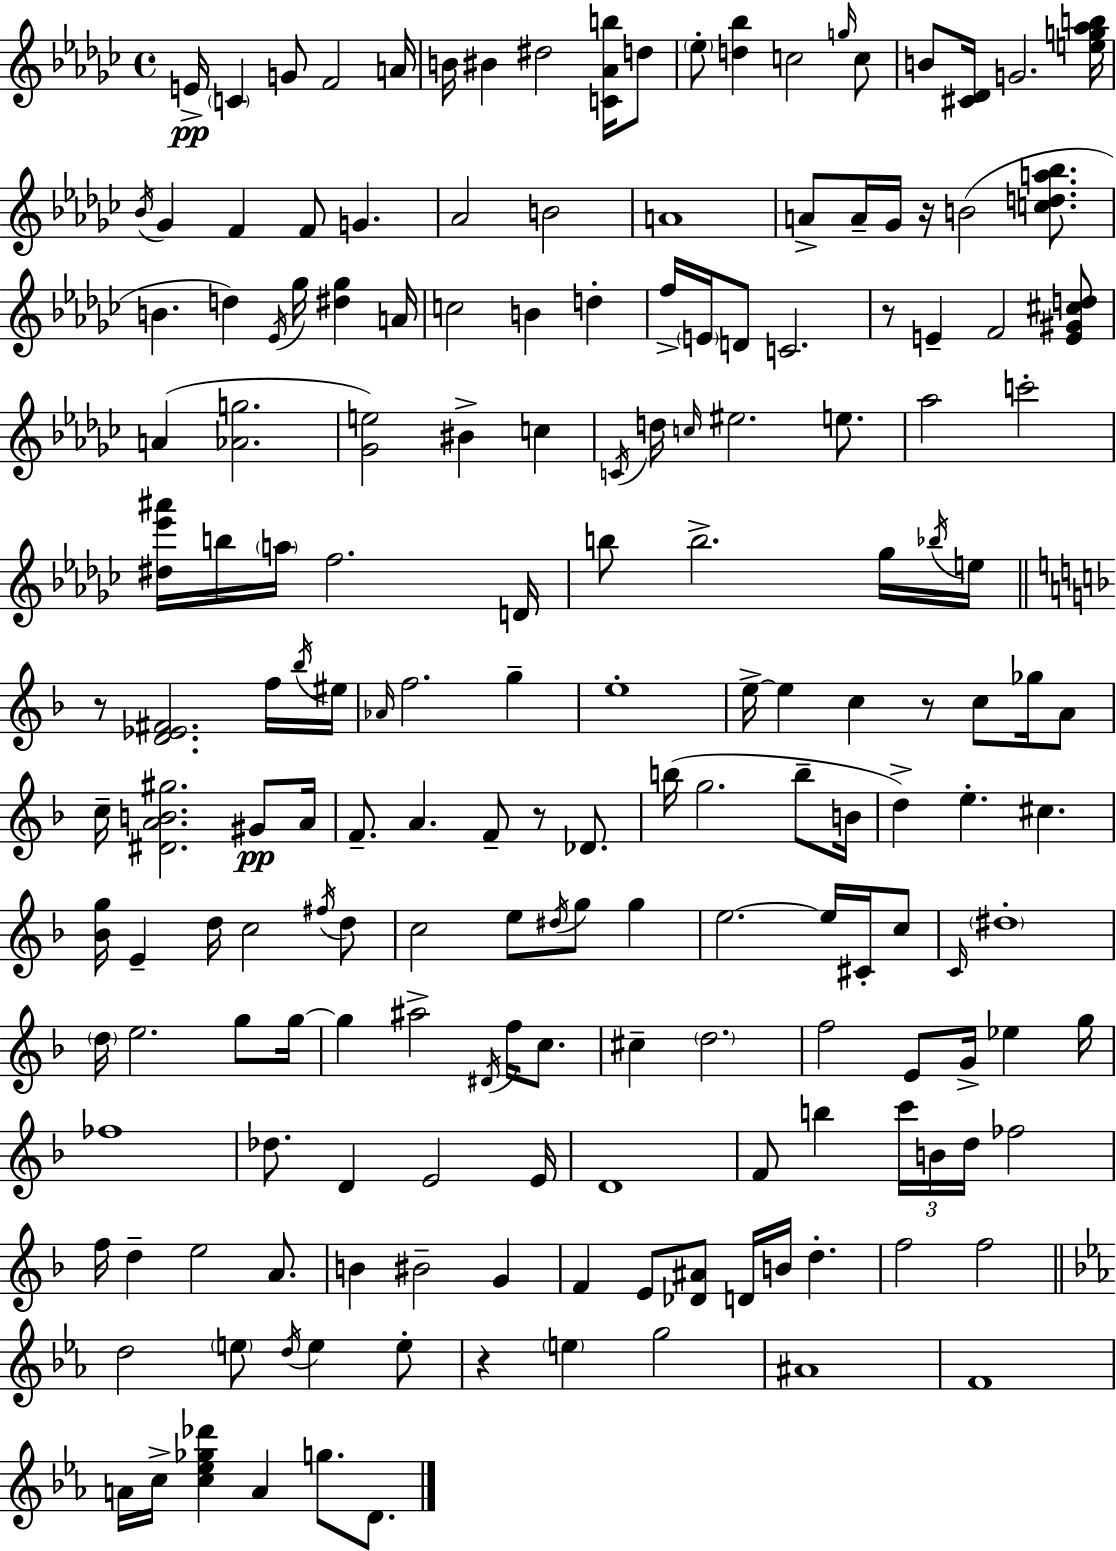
X:1
T:
M:C
L:1/8
K:Ebm
!pp!!accent!=E/2 =C2 =G F4 =A/2 | =B/2 ^B2 ^d4 [=CA=b]/2 =d | .e [=db]2 =c4 {=g/2} =c | =B [^CD]/2 =G6 [=e=ga=b]/2 |
{/B/2} G2 F2 F =G3 | A4 =B4 | =A8 | !accent!=A !tenuto!=A/2 G/2 z/2 (=B4 [=c=d=a_b]3/2 |
=B3 =d2) {/E/2} g/2 [^dg]2 =A/2 | =c4 =B2 .=d2 | !accent!f/2 =E/2 =D =C6 | z !tenuto!=E2 F4 [=E^G^c=d] |
(=A2 [_A=g]6 | [G=e]4) !accent!^B2 =c2 | {/=C/2} =d/2 {=c/2} ^e6 =e3/2 | a4 .=c'4 |
[^de'^a']/2 =b/2 =a/2 f6 =D/2 | =b !accent!=b6 g/2 {/_b/2} =e/2 ||
K:F
z [D_E^F]6 =f/2 {/b/2} ^e/2 | {_A/2} f6 !tenuto!g2 | .e8 | !accent!e/2- e2 c2 z c _g/2 A |
!tenuto!c/2 [^DA=B^g]6 !pp!^G A/2 | !tenuto!F3/2 A3 !tenuto!F z _D3/2 | (=b/2 g6 !tenuto!=b =B/2 | !accent!d2) .e3 ^c3 |
[Bg]/2 !tenuto!E2 d/2 c4 {/^f/2} d | c4 e {/^d/2} g g2 | e6- e/2 .^C/2 =c | {C/2} .^d8 |
d/2 e6 g g/2- | g2 !accent!^a4 {/^D/2} f/2 c3/2 | !tenuto!^c2 d6 | f4 E !accent!G/2 _e2 g/2 |
_f8 | _d3/2 =D2 E4 E/2 | D8 | F =b2 (3c'/2 =B/2 d/2 _f4 |
f/2 !tenuto!d2 e4 A3/2 | =B2 !tenuto!^B4 G2 | F2 E [_D^A] =D/2 =B/2 .=d3 | f4 f4 ||
K:Eb
d4 =e {/d/2} =e2 .=e | z2 =e2 g4 | ^A8 | F8 |
=A/2 !accent!c/2 [ce_g_d']2 =A2 =g3/2 =D3/2 |]